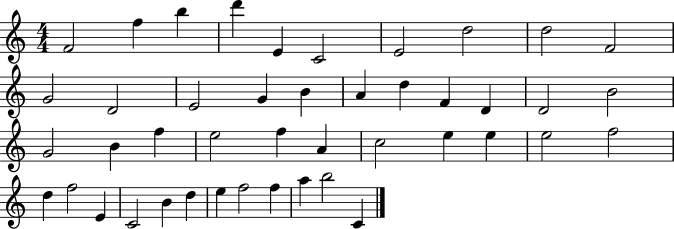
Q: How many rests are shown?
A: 0